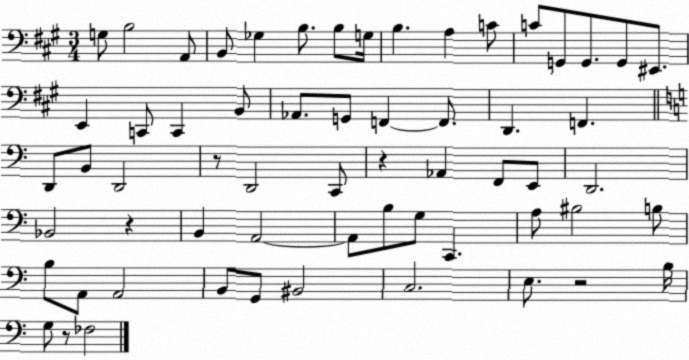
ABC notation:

X:1
T:
M:3/4
L:1/8
K:A clef=bass
=G, B,4 A,, | B,, _G,2 B,3/2 B, =G,/2 | B,3 A,2 =C | =C =G,, =G,,3/2 =G,, ^E,,3/2 |
E,,2 =C,, =C,,2 B,, | _A,,3/2 =G,, =F,,2- =F,,3/2 | D,,3 =F,,3 ||
K:C clef=bass
D,, B,, D,,4 | z D,,4 C,, | z2 _A,,2 F,, E,, | D,,6 |
_B,,4 z2 | B,,2 A,,4- | A,, B, G, C,,3 | A, ^B,4 =B, |
B, A,, A,,4 | B,, G,, ^B,,4 | C,6 | E,3/2 z4 B,/2 |
G, z _F,4 |]